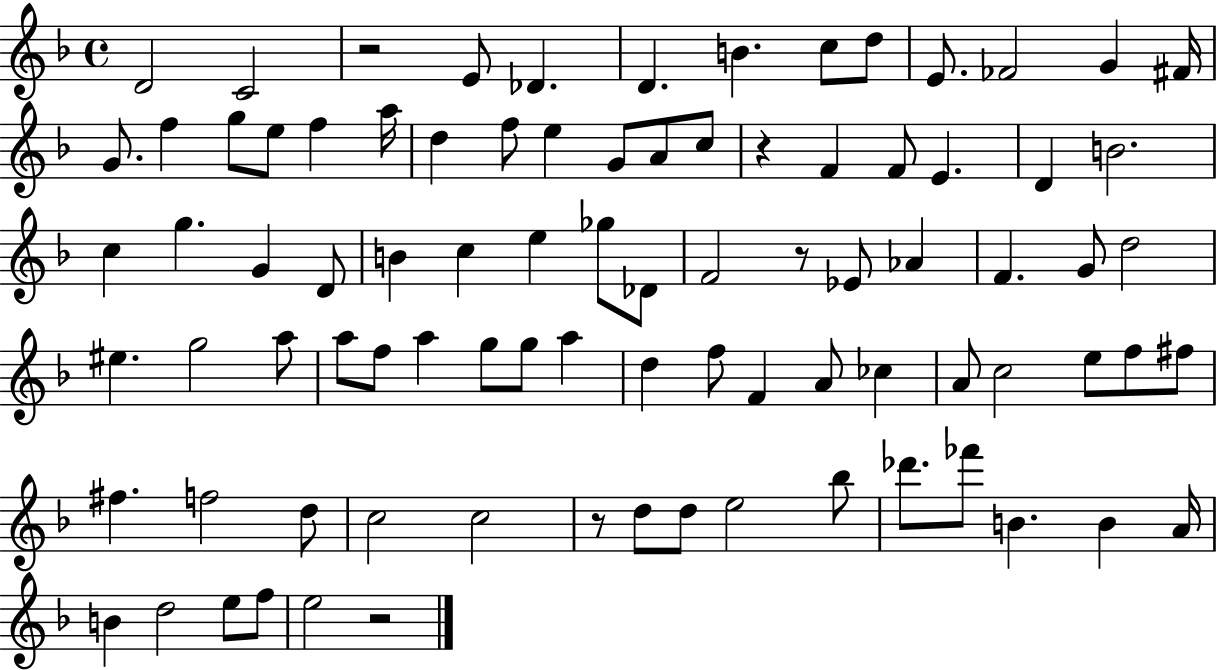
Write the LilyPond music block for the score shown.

{
  \clef treble
  \time 4/4
  \defaultTimeSignature
  \key f \major
  d'2 c'2 | r2 e'8 des'4. | d'4. b'4. c''8 d''8 | e'8. fes'2 g'4 fis'16 | \break g'8. f''4 g''8 e''8 f''4 a''16 | d''4 f''8 e''4 g'8 a'8 c''8 | r4 f'4 f'8 e'4. | d'4 b'2. | \break c''4 g''4. g'4 d'8 | b'4 c''4 e''4 ges''8 des'8 | f'2 r8 ees'8 aes'4 | f'4. g'8 d''2 | \break eis''4. g''2 a''8 | a''8 f''8 a''4 g''8 g''8 a''4 | d''4 f''8 f'4 a'8 ces''4 | a'8 c''2 e''8 f''8 fis''8 | \break fis''4. f''2 d''8 | c''2 c''2 | r8 d''8 d''8 e''2 bes''8 | des'''8. fes'''8 b'4. b'4 a'16 | \break b'4 d''2 e''8 f''8 | e''2 r2 | \bar "|."
}